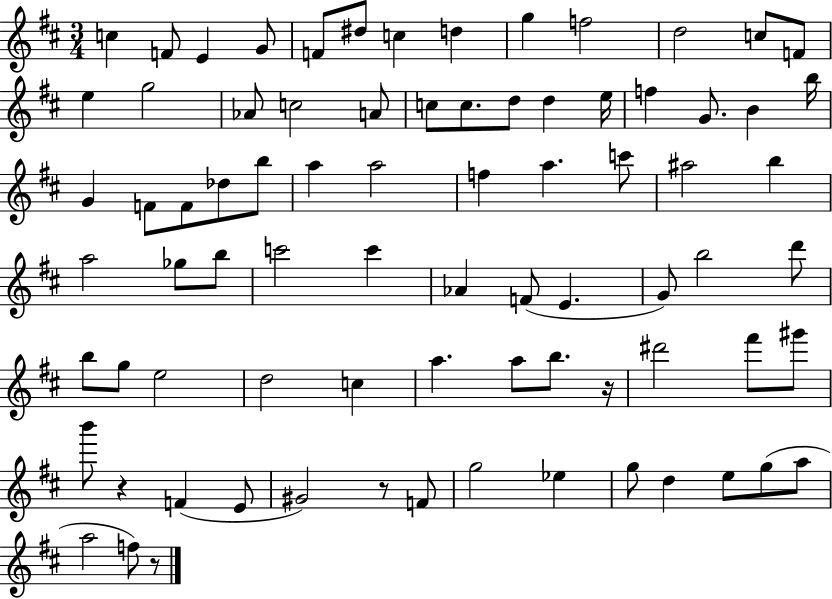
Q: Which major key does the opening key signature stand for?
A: D major